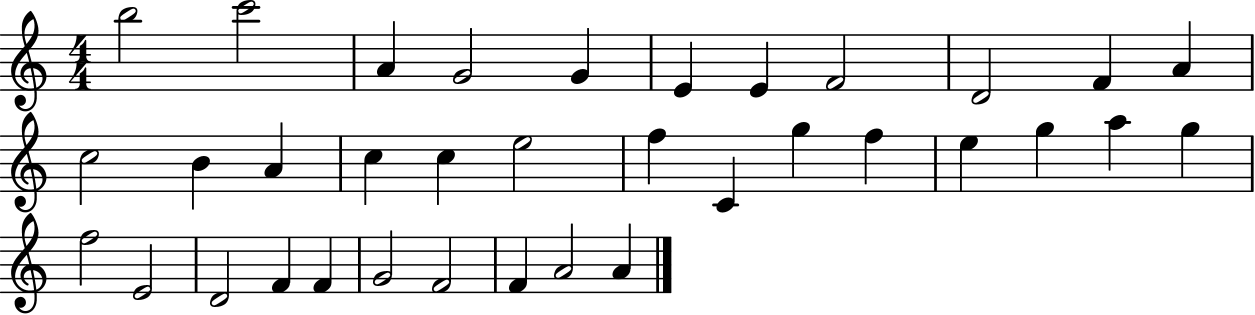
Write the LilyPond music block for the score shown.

{
  \clef treble
  \numericTimeSignature
  \time 4/4
  \key c \major
  b''2 c'''2 | a'4 g'2 g'4 | e'4 e'4 f'2 | d'2 f'4 a'4 | \break c''2 b'4 a'4 | c''4 c''4 e''2 | f''4 c'4 g''4 f''4 | e''4 g''4 a''4 g''4 | \break f''2 e'2 | d'2 f'4 f'4 | g'2 f'2 | f'4 a'2 a'4 | \break \bar "|."
}